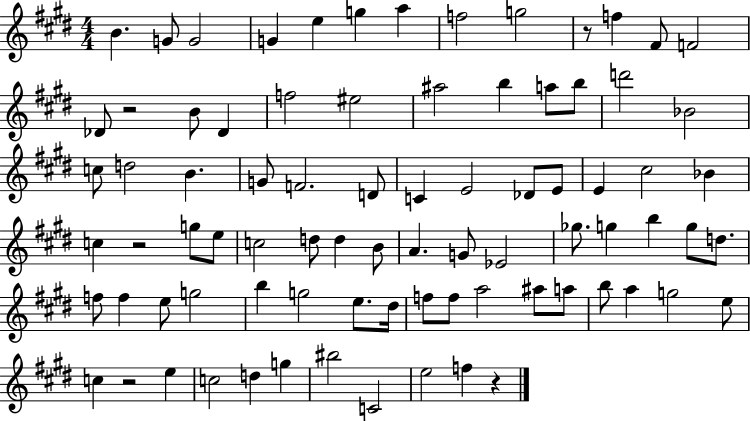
B4/q. G4/e G4/h G4/q E5/q G5/q A5/q F5/h G5/h R/e F5/q F#4/e F4/h Db4/e R/h B4/e Db4/q F5/h E#5/h A#5/h B5/q A5/e B5/e D6/h Bb4/h C5/e D5/h B4/q. G4/e F4/h. D4/e C4/q E4/h Db4/e E4/e E4/q C#5/h Bb4/q C5/q R/h G5/e E5/e C5/h D5/e D5/q B4/e A4/q. G4/e Eb4/h Gb5/e. G5/q B5/q G5/e D5/e. F5/e F5/q E5/e G5/h B5/q G5/h E5/e. D#5/s F5/e F5/e A5/h A#5/e A5/e B5/e A5/q G5/h E5/e C5/q R/h E5/q C5/h D5/q G5/q B#5/h C4/h E5/h F5/q R/q